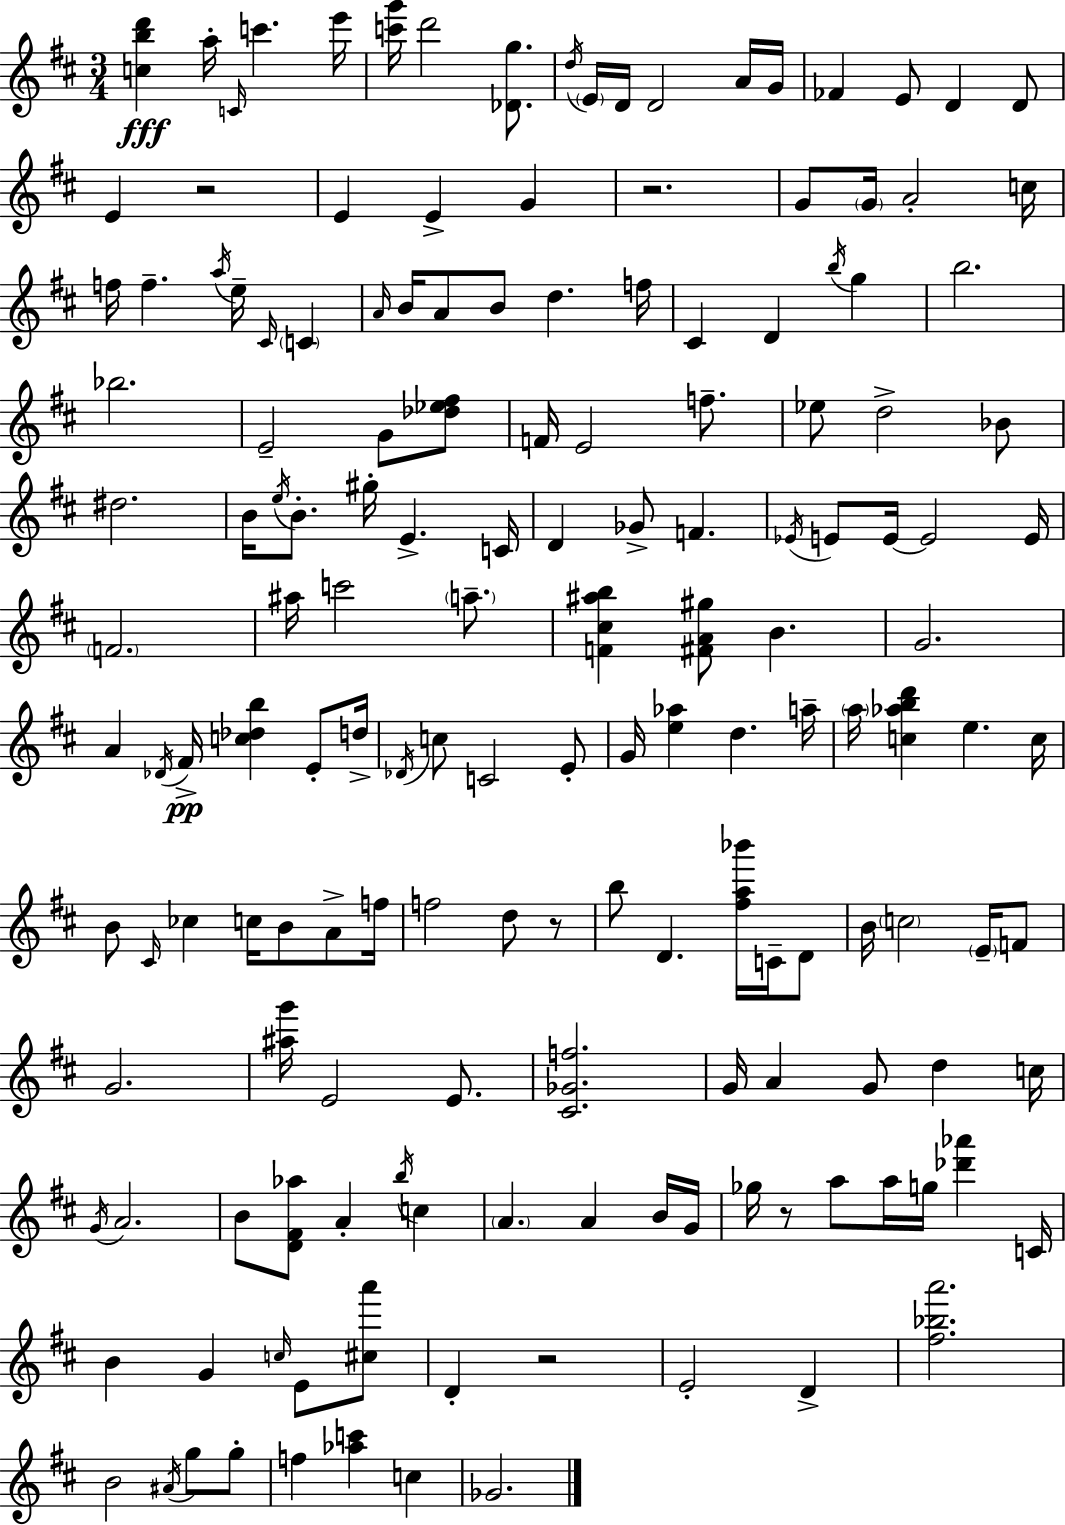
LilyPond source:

{
  \clef treble
  \numericTimeSignature
  \time 3/4
  \key d \major
  <c'' b'' d'''>4\fff a''16-. \grace { c'16 } c'''4. e'''16 | <c''' g'''>16 d'''2 <des' g''>8. | \acciaccatura { d''16 } \parenthesize e'16 d'16 d'2 a'16 g'16 | fes'4 e'8 d'4 d'8 | \break e'4 r2 | e'4 e'4-> g'4 | r2. | g'8 \parenthesize g'16 a'2-. c''16 | \break f''16 f''4.-- \acciaccatura { a''16 } e''16-- \grace { cis'16 } \parenthesize c'4 | \grace { a'16 } b'16 a'8 b'8 d''4. f''16 | cis'4 d'4 \acciaccatura { b''16 } g''4 | b''2. | \break bes''2. | e'2-- g'8 <des'' ees'' fis''>8 | f'16 e'2 f''8.-- | ees''8 d''2-> bes'8 | \break dis''2. | b'16 \acciaccatura { e''16 } b'8.-. gis''16-. e'4.-> c'16 | d'4 ges'8-> f'4. | \acciaccatura { ees'16 } e'8 e'16~ e'2 e'16 | \break \parenthesize f'2. | ais''16 c'''2 \parenthesize a''8.-- | <f' cis'' ais'' b''>4 <fis' a' gis''>8 b'4. | g'2. | \break a'4 \acciaccatura { des'16 } fis'16->\pp <c'' des'' b''>4 e'8-. d''16-> | \acciaccatura { des'16 } c''8 c'2 e'8-. | g'16 <e'' aes''>4 d''4. a''16-- | \parenthesize a''16 <c'' aes'' b'' d'''>4 e''4. c''16 | \break b'8 \grace { cis'16 } ces''4 c''16 b'8 a'8-> f''16 | f''2 d''8 r8 | b''8 d'4. <fis'' a'' bes'''>16 c'16-- d'8 | b'16 \parenthesize c''2 \parenthesize e'16-- f'8 | \break g'2. | <ais'' g'''>16 e'2 e'8. | <cis' ges' f''>2. | g'16 a'4 g'8 d''4 c''16 | \break \acciaccatura { g'16 } a'2. | b'8 <d' fis' aes''>8 a'4-. \acciaccatura { b''16 } c''4 | \parenthesize a'4. a'4 b'16 g'16 | ges''16 r8 a''8 a''16 g''16 <des''' aes'''>4 c'16 | \break b'4 g'4 \grace { c''16 } e'8 <cis'' a'''>8 | d'4-. r2 | e'2-. d'4-> | <fis'' bes'' a'''>2. | \break b'2 \acciaccatura { ais'16 } g''8 g''8-. | f''4 <aes'' c'''>4 c''4 | ges'2. | \bar "|."
}